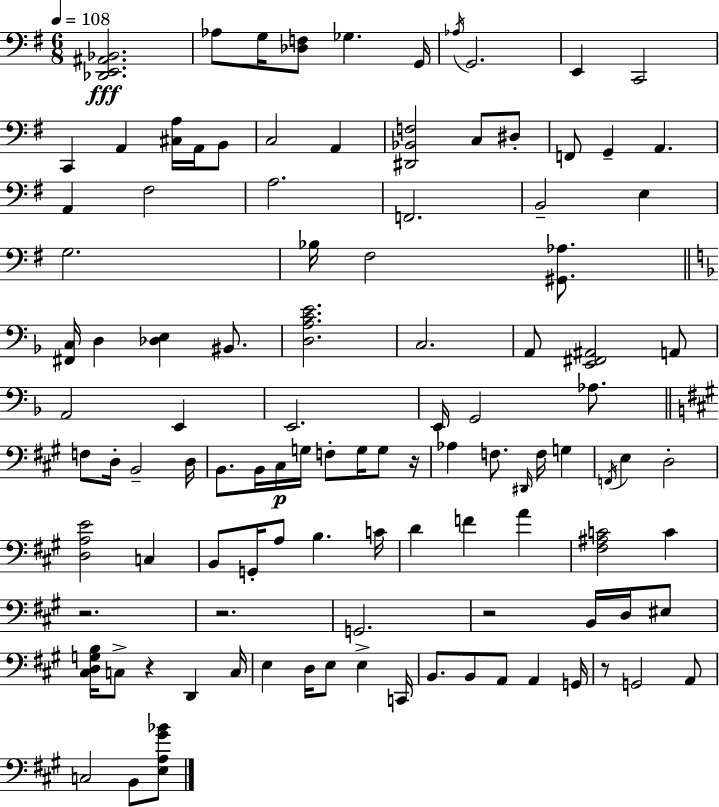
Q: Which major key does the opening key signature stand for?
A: G major